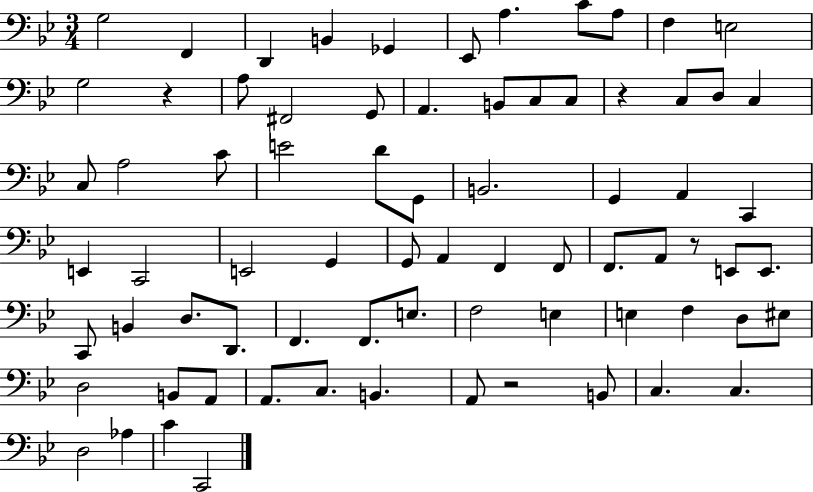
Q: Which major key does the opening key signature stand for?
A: Bb major